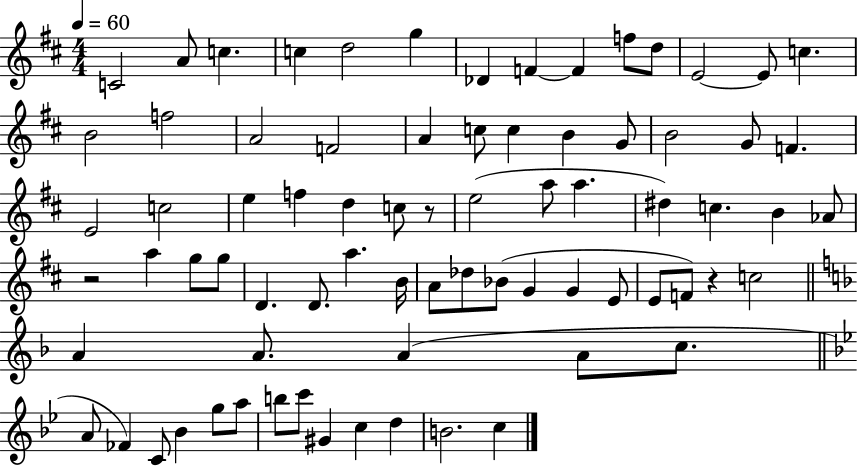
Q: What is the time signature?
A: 4/4